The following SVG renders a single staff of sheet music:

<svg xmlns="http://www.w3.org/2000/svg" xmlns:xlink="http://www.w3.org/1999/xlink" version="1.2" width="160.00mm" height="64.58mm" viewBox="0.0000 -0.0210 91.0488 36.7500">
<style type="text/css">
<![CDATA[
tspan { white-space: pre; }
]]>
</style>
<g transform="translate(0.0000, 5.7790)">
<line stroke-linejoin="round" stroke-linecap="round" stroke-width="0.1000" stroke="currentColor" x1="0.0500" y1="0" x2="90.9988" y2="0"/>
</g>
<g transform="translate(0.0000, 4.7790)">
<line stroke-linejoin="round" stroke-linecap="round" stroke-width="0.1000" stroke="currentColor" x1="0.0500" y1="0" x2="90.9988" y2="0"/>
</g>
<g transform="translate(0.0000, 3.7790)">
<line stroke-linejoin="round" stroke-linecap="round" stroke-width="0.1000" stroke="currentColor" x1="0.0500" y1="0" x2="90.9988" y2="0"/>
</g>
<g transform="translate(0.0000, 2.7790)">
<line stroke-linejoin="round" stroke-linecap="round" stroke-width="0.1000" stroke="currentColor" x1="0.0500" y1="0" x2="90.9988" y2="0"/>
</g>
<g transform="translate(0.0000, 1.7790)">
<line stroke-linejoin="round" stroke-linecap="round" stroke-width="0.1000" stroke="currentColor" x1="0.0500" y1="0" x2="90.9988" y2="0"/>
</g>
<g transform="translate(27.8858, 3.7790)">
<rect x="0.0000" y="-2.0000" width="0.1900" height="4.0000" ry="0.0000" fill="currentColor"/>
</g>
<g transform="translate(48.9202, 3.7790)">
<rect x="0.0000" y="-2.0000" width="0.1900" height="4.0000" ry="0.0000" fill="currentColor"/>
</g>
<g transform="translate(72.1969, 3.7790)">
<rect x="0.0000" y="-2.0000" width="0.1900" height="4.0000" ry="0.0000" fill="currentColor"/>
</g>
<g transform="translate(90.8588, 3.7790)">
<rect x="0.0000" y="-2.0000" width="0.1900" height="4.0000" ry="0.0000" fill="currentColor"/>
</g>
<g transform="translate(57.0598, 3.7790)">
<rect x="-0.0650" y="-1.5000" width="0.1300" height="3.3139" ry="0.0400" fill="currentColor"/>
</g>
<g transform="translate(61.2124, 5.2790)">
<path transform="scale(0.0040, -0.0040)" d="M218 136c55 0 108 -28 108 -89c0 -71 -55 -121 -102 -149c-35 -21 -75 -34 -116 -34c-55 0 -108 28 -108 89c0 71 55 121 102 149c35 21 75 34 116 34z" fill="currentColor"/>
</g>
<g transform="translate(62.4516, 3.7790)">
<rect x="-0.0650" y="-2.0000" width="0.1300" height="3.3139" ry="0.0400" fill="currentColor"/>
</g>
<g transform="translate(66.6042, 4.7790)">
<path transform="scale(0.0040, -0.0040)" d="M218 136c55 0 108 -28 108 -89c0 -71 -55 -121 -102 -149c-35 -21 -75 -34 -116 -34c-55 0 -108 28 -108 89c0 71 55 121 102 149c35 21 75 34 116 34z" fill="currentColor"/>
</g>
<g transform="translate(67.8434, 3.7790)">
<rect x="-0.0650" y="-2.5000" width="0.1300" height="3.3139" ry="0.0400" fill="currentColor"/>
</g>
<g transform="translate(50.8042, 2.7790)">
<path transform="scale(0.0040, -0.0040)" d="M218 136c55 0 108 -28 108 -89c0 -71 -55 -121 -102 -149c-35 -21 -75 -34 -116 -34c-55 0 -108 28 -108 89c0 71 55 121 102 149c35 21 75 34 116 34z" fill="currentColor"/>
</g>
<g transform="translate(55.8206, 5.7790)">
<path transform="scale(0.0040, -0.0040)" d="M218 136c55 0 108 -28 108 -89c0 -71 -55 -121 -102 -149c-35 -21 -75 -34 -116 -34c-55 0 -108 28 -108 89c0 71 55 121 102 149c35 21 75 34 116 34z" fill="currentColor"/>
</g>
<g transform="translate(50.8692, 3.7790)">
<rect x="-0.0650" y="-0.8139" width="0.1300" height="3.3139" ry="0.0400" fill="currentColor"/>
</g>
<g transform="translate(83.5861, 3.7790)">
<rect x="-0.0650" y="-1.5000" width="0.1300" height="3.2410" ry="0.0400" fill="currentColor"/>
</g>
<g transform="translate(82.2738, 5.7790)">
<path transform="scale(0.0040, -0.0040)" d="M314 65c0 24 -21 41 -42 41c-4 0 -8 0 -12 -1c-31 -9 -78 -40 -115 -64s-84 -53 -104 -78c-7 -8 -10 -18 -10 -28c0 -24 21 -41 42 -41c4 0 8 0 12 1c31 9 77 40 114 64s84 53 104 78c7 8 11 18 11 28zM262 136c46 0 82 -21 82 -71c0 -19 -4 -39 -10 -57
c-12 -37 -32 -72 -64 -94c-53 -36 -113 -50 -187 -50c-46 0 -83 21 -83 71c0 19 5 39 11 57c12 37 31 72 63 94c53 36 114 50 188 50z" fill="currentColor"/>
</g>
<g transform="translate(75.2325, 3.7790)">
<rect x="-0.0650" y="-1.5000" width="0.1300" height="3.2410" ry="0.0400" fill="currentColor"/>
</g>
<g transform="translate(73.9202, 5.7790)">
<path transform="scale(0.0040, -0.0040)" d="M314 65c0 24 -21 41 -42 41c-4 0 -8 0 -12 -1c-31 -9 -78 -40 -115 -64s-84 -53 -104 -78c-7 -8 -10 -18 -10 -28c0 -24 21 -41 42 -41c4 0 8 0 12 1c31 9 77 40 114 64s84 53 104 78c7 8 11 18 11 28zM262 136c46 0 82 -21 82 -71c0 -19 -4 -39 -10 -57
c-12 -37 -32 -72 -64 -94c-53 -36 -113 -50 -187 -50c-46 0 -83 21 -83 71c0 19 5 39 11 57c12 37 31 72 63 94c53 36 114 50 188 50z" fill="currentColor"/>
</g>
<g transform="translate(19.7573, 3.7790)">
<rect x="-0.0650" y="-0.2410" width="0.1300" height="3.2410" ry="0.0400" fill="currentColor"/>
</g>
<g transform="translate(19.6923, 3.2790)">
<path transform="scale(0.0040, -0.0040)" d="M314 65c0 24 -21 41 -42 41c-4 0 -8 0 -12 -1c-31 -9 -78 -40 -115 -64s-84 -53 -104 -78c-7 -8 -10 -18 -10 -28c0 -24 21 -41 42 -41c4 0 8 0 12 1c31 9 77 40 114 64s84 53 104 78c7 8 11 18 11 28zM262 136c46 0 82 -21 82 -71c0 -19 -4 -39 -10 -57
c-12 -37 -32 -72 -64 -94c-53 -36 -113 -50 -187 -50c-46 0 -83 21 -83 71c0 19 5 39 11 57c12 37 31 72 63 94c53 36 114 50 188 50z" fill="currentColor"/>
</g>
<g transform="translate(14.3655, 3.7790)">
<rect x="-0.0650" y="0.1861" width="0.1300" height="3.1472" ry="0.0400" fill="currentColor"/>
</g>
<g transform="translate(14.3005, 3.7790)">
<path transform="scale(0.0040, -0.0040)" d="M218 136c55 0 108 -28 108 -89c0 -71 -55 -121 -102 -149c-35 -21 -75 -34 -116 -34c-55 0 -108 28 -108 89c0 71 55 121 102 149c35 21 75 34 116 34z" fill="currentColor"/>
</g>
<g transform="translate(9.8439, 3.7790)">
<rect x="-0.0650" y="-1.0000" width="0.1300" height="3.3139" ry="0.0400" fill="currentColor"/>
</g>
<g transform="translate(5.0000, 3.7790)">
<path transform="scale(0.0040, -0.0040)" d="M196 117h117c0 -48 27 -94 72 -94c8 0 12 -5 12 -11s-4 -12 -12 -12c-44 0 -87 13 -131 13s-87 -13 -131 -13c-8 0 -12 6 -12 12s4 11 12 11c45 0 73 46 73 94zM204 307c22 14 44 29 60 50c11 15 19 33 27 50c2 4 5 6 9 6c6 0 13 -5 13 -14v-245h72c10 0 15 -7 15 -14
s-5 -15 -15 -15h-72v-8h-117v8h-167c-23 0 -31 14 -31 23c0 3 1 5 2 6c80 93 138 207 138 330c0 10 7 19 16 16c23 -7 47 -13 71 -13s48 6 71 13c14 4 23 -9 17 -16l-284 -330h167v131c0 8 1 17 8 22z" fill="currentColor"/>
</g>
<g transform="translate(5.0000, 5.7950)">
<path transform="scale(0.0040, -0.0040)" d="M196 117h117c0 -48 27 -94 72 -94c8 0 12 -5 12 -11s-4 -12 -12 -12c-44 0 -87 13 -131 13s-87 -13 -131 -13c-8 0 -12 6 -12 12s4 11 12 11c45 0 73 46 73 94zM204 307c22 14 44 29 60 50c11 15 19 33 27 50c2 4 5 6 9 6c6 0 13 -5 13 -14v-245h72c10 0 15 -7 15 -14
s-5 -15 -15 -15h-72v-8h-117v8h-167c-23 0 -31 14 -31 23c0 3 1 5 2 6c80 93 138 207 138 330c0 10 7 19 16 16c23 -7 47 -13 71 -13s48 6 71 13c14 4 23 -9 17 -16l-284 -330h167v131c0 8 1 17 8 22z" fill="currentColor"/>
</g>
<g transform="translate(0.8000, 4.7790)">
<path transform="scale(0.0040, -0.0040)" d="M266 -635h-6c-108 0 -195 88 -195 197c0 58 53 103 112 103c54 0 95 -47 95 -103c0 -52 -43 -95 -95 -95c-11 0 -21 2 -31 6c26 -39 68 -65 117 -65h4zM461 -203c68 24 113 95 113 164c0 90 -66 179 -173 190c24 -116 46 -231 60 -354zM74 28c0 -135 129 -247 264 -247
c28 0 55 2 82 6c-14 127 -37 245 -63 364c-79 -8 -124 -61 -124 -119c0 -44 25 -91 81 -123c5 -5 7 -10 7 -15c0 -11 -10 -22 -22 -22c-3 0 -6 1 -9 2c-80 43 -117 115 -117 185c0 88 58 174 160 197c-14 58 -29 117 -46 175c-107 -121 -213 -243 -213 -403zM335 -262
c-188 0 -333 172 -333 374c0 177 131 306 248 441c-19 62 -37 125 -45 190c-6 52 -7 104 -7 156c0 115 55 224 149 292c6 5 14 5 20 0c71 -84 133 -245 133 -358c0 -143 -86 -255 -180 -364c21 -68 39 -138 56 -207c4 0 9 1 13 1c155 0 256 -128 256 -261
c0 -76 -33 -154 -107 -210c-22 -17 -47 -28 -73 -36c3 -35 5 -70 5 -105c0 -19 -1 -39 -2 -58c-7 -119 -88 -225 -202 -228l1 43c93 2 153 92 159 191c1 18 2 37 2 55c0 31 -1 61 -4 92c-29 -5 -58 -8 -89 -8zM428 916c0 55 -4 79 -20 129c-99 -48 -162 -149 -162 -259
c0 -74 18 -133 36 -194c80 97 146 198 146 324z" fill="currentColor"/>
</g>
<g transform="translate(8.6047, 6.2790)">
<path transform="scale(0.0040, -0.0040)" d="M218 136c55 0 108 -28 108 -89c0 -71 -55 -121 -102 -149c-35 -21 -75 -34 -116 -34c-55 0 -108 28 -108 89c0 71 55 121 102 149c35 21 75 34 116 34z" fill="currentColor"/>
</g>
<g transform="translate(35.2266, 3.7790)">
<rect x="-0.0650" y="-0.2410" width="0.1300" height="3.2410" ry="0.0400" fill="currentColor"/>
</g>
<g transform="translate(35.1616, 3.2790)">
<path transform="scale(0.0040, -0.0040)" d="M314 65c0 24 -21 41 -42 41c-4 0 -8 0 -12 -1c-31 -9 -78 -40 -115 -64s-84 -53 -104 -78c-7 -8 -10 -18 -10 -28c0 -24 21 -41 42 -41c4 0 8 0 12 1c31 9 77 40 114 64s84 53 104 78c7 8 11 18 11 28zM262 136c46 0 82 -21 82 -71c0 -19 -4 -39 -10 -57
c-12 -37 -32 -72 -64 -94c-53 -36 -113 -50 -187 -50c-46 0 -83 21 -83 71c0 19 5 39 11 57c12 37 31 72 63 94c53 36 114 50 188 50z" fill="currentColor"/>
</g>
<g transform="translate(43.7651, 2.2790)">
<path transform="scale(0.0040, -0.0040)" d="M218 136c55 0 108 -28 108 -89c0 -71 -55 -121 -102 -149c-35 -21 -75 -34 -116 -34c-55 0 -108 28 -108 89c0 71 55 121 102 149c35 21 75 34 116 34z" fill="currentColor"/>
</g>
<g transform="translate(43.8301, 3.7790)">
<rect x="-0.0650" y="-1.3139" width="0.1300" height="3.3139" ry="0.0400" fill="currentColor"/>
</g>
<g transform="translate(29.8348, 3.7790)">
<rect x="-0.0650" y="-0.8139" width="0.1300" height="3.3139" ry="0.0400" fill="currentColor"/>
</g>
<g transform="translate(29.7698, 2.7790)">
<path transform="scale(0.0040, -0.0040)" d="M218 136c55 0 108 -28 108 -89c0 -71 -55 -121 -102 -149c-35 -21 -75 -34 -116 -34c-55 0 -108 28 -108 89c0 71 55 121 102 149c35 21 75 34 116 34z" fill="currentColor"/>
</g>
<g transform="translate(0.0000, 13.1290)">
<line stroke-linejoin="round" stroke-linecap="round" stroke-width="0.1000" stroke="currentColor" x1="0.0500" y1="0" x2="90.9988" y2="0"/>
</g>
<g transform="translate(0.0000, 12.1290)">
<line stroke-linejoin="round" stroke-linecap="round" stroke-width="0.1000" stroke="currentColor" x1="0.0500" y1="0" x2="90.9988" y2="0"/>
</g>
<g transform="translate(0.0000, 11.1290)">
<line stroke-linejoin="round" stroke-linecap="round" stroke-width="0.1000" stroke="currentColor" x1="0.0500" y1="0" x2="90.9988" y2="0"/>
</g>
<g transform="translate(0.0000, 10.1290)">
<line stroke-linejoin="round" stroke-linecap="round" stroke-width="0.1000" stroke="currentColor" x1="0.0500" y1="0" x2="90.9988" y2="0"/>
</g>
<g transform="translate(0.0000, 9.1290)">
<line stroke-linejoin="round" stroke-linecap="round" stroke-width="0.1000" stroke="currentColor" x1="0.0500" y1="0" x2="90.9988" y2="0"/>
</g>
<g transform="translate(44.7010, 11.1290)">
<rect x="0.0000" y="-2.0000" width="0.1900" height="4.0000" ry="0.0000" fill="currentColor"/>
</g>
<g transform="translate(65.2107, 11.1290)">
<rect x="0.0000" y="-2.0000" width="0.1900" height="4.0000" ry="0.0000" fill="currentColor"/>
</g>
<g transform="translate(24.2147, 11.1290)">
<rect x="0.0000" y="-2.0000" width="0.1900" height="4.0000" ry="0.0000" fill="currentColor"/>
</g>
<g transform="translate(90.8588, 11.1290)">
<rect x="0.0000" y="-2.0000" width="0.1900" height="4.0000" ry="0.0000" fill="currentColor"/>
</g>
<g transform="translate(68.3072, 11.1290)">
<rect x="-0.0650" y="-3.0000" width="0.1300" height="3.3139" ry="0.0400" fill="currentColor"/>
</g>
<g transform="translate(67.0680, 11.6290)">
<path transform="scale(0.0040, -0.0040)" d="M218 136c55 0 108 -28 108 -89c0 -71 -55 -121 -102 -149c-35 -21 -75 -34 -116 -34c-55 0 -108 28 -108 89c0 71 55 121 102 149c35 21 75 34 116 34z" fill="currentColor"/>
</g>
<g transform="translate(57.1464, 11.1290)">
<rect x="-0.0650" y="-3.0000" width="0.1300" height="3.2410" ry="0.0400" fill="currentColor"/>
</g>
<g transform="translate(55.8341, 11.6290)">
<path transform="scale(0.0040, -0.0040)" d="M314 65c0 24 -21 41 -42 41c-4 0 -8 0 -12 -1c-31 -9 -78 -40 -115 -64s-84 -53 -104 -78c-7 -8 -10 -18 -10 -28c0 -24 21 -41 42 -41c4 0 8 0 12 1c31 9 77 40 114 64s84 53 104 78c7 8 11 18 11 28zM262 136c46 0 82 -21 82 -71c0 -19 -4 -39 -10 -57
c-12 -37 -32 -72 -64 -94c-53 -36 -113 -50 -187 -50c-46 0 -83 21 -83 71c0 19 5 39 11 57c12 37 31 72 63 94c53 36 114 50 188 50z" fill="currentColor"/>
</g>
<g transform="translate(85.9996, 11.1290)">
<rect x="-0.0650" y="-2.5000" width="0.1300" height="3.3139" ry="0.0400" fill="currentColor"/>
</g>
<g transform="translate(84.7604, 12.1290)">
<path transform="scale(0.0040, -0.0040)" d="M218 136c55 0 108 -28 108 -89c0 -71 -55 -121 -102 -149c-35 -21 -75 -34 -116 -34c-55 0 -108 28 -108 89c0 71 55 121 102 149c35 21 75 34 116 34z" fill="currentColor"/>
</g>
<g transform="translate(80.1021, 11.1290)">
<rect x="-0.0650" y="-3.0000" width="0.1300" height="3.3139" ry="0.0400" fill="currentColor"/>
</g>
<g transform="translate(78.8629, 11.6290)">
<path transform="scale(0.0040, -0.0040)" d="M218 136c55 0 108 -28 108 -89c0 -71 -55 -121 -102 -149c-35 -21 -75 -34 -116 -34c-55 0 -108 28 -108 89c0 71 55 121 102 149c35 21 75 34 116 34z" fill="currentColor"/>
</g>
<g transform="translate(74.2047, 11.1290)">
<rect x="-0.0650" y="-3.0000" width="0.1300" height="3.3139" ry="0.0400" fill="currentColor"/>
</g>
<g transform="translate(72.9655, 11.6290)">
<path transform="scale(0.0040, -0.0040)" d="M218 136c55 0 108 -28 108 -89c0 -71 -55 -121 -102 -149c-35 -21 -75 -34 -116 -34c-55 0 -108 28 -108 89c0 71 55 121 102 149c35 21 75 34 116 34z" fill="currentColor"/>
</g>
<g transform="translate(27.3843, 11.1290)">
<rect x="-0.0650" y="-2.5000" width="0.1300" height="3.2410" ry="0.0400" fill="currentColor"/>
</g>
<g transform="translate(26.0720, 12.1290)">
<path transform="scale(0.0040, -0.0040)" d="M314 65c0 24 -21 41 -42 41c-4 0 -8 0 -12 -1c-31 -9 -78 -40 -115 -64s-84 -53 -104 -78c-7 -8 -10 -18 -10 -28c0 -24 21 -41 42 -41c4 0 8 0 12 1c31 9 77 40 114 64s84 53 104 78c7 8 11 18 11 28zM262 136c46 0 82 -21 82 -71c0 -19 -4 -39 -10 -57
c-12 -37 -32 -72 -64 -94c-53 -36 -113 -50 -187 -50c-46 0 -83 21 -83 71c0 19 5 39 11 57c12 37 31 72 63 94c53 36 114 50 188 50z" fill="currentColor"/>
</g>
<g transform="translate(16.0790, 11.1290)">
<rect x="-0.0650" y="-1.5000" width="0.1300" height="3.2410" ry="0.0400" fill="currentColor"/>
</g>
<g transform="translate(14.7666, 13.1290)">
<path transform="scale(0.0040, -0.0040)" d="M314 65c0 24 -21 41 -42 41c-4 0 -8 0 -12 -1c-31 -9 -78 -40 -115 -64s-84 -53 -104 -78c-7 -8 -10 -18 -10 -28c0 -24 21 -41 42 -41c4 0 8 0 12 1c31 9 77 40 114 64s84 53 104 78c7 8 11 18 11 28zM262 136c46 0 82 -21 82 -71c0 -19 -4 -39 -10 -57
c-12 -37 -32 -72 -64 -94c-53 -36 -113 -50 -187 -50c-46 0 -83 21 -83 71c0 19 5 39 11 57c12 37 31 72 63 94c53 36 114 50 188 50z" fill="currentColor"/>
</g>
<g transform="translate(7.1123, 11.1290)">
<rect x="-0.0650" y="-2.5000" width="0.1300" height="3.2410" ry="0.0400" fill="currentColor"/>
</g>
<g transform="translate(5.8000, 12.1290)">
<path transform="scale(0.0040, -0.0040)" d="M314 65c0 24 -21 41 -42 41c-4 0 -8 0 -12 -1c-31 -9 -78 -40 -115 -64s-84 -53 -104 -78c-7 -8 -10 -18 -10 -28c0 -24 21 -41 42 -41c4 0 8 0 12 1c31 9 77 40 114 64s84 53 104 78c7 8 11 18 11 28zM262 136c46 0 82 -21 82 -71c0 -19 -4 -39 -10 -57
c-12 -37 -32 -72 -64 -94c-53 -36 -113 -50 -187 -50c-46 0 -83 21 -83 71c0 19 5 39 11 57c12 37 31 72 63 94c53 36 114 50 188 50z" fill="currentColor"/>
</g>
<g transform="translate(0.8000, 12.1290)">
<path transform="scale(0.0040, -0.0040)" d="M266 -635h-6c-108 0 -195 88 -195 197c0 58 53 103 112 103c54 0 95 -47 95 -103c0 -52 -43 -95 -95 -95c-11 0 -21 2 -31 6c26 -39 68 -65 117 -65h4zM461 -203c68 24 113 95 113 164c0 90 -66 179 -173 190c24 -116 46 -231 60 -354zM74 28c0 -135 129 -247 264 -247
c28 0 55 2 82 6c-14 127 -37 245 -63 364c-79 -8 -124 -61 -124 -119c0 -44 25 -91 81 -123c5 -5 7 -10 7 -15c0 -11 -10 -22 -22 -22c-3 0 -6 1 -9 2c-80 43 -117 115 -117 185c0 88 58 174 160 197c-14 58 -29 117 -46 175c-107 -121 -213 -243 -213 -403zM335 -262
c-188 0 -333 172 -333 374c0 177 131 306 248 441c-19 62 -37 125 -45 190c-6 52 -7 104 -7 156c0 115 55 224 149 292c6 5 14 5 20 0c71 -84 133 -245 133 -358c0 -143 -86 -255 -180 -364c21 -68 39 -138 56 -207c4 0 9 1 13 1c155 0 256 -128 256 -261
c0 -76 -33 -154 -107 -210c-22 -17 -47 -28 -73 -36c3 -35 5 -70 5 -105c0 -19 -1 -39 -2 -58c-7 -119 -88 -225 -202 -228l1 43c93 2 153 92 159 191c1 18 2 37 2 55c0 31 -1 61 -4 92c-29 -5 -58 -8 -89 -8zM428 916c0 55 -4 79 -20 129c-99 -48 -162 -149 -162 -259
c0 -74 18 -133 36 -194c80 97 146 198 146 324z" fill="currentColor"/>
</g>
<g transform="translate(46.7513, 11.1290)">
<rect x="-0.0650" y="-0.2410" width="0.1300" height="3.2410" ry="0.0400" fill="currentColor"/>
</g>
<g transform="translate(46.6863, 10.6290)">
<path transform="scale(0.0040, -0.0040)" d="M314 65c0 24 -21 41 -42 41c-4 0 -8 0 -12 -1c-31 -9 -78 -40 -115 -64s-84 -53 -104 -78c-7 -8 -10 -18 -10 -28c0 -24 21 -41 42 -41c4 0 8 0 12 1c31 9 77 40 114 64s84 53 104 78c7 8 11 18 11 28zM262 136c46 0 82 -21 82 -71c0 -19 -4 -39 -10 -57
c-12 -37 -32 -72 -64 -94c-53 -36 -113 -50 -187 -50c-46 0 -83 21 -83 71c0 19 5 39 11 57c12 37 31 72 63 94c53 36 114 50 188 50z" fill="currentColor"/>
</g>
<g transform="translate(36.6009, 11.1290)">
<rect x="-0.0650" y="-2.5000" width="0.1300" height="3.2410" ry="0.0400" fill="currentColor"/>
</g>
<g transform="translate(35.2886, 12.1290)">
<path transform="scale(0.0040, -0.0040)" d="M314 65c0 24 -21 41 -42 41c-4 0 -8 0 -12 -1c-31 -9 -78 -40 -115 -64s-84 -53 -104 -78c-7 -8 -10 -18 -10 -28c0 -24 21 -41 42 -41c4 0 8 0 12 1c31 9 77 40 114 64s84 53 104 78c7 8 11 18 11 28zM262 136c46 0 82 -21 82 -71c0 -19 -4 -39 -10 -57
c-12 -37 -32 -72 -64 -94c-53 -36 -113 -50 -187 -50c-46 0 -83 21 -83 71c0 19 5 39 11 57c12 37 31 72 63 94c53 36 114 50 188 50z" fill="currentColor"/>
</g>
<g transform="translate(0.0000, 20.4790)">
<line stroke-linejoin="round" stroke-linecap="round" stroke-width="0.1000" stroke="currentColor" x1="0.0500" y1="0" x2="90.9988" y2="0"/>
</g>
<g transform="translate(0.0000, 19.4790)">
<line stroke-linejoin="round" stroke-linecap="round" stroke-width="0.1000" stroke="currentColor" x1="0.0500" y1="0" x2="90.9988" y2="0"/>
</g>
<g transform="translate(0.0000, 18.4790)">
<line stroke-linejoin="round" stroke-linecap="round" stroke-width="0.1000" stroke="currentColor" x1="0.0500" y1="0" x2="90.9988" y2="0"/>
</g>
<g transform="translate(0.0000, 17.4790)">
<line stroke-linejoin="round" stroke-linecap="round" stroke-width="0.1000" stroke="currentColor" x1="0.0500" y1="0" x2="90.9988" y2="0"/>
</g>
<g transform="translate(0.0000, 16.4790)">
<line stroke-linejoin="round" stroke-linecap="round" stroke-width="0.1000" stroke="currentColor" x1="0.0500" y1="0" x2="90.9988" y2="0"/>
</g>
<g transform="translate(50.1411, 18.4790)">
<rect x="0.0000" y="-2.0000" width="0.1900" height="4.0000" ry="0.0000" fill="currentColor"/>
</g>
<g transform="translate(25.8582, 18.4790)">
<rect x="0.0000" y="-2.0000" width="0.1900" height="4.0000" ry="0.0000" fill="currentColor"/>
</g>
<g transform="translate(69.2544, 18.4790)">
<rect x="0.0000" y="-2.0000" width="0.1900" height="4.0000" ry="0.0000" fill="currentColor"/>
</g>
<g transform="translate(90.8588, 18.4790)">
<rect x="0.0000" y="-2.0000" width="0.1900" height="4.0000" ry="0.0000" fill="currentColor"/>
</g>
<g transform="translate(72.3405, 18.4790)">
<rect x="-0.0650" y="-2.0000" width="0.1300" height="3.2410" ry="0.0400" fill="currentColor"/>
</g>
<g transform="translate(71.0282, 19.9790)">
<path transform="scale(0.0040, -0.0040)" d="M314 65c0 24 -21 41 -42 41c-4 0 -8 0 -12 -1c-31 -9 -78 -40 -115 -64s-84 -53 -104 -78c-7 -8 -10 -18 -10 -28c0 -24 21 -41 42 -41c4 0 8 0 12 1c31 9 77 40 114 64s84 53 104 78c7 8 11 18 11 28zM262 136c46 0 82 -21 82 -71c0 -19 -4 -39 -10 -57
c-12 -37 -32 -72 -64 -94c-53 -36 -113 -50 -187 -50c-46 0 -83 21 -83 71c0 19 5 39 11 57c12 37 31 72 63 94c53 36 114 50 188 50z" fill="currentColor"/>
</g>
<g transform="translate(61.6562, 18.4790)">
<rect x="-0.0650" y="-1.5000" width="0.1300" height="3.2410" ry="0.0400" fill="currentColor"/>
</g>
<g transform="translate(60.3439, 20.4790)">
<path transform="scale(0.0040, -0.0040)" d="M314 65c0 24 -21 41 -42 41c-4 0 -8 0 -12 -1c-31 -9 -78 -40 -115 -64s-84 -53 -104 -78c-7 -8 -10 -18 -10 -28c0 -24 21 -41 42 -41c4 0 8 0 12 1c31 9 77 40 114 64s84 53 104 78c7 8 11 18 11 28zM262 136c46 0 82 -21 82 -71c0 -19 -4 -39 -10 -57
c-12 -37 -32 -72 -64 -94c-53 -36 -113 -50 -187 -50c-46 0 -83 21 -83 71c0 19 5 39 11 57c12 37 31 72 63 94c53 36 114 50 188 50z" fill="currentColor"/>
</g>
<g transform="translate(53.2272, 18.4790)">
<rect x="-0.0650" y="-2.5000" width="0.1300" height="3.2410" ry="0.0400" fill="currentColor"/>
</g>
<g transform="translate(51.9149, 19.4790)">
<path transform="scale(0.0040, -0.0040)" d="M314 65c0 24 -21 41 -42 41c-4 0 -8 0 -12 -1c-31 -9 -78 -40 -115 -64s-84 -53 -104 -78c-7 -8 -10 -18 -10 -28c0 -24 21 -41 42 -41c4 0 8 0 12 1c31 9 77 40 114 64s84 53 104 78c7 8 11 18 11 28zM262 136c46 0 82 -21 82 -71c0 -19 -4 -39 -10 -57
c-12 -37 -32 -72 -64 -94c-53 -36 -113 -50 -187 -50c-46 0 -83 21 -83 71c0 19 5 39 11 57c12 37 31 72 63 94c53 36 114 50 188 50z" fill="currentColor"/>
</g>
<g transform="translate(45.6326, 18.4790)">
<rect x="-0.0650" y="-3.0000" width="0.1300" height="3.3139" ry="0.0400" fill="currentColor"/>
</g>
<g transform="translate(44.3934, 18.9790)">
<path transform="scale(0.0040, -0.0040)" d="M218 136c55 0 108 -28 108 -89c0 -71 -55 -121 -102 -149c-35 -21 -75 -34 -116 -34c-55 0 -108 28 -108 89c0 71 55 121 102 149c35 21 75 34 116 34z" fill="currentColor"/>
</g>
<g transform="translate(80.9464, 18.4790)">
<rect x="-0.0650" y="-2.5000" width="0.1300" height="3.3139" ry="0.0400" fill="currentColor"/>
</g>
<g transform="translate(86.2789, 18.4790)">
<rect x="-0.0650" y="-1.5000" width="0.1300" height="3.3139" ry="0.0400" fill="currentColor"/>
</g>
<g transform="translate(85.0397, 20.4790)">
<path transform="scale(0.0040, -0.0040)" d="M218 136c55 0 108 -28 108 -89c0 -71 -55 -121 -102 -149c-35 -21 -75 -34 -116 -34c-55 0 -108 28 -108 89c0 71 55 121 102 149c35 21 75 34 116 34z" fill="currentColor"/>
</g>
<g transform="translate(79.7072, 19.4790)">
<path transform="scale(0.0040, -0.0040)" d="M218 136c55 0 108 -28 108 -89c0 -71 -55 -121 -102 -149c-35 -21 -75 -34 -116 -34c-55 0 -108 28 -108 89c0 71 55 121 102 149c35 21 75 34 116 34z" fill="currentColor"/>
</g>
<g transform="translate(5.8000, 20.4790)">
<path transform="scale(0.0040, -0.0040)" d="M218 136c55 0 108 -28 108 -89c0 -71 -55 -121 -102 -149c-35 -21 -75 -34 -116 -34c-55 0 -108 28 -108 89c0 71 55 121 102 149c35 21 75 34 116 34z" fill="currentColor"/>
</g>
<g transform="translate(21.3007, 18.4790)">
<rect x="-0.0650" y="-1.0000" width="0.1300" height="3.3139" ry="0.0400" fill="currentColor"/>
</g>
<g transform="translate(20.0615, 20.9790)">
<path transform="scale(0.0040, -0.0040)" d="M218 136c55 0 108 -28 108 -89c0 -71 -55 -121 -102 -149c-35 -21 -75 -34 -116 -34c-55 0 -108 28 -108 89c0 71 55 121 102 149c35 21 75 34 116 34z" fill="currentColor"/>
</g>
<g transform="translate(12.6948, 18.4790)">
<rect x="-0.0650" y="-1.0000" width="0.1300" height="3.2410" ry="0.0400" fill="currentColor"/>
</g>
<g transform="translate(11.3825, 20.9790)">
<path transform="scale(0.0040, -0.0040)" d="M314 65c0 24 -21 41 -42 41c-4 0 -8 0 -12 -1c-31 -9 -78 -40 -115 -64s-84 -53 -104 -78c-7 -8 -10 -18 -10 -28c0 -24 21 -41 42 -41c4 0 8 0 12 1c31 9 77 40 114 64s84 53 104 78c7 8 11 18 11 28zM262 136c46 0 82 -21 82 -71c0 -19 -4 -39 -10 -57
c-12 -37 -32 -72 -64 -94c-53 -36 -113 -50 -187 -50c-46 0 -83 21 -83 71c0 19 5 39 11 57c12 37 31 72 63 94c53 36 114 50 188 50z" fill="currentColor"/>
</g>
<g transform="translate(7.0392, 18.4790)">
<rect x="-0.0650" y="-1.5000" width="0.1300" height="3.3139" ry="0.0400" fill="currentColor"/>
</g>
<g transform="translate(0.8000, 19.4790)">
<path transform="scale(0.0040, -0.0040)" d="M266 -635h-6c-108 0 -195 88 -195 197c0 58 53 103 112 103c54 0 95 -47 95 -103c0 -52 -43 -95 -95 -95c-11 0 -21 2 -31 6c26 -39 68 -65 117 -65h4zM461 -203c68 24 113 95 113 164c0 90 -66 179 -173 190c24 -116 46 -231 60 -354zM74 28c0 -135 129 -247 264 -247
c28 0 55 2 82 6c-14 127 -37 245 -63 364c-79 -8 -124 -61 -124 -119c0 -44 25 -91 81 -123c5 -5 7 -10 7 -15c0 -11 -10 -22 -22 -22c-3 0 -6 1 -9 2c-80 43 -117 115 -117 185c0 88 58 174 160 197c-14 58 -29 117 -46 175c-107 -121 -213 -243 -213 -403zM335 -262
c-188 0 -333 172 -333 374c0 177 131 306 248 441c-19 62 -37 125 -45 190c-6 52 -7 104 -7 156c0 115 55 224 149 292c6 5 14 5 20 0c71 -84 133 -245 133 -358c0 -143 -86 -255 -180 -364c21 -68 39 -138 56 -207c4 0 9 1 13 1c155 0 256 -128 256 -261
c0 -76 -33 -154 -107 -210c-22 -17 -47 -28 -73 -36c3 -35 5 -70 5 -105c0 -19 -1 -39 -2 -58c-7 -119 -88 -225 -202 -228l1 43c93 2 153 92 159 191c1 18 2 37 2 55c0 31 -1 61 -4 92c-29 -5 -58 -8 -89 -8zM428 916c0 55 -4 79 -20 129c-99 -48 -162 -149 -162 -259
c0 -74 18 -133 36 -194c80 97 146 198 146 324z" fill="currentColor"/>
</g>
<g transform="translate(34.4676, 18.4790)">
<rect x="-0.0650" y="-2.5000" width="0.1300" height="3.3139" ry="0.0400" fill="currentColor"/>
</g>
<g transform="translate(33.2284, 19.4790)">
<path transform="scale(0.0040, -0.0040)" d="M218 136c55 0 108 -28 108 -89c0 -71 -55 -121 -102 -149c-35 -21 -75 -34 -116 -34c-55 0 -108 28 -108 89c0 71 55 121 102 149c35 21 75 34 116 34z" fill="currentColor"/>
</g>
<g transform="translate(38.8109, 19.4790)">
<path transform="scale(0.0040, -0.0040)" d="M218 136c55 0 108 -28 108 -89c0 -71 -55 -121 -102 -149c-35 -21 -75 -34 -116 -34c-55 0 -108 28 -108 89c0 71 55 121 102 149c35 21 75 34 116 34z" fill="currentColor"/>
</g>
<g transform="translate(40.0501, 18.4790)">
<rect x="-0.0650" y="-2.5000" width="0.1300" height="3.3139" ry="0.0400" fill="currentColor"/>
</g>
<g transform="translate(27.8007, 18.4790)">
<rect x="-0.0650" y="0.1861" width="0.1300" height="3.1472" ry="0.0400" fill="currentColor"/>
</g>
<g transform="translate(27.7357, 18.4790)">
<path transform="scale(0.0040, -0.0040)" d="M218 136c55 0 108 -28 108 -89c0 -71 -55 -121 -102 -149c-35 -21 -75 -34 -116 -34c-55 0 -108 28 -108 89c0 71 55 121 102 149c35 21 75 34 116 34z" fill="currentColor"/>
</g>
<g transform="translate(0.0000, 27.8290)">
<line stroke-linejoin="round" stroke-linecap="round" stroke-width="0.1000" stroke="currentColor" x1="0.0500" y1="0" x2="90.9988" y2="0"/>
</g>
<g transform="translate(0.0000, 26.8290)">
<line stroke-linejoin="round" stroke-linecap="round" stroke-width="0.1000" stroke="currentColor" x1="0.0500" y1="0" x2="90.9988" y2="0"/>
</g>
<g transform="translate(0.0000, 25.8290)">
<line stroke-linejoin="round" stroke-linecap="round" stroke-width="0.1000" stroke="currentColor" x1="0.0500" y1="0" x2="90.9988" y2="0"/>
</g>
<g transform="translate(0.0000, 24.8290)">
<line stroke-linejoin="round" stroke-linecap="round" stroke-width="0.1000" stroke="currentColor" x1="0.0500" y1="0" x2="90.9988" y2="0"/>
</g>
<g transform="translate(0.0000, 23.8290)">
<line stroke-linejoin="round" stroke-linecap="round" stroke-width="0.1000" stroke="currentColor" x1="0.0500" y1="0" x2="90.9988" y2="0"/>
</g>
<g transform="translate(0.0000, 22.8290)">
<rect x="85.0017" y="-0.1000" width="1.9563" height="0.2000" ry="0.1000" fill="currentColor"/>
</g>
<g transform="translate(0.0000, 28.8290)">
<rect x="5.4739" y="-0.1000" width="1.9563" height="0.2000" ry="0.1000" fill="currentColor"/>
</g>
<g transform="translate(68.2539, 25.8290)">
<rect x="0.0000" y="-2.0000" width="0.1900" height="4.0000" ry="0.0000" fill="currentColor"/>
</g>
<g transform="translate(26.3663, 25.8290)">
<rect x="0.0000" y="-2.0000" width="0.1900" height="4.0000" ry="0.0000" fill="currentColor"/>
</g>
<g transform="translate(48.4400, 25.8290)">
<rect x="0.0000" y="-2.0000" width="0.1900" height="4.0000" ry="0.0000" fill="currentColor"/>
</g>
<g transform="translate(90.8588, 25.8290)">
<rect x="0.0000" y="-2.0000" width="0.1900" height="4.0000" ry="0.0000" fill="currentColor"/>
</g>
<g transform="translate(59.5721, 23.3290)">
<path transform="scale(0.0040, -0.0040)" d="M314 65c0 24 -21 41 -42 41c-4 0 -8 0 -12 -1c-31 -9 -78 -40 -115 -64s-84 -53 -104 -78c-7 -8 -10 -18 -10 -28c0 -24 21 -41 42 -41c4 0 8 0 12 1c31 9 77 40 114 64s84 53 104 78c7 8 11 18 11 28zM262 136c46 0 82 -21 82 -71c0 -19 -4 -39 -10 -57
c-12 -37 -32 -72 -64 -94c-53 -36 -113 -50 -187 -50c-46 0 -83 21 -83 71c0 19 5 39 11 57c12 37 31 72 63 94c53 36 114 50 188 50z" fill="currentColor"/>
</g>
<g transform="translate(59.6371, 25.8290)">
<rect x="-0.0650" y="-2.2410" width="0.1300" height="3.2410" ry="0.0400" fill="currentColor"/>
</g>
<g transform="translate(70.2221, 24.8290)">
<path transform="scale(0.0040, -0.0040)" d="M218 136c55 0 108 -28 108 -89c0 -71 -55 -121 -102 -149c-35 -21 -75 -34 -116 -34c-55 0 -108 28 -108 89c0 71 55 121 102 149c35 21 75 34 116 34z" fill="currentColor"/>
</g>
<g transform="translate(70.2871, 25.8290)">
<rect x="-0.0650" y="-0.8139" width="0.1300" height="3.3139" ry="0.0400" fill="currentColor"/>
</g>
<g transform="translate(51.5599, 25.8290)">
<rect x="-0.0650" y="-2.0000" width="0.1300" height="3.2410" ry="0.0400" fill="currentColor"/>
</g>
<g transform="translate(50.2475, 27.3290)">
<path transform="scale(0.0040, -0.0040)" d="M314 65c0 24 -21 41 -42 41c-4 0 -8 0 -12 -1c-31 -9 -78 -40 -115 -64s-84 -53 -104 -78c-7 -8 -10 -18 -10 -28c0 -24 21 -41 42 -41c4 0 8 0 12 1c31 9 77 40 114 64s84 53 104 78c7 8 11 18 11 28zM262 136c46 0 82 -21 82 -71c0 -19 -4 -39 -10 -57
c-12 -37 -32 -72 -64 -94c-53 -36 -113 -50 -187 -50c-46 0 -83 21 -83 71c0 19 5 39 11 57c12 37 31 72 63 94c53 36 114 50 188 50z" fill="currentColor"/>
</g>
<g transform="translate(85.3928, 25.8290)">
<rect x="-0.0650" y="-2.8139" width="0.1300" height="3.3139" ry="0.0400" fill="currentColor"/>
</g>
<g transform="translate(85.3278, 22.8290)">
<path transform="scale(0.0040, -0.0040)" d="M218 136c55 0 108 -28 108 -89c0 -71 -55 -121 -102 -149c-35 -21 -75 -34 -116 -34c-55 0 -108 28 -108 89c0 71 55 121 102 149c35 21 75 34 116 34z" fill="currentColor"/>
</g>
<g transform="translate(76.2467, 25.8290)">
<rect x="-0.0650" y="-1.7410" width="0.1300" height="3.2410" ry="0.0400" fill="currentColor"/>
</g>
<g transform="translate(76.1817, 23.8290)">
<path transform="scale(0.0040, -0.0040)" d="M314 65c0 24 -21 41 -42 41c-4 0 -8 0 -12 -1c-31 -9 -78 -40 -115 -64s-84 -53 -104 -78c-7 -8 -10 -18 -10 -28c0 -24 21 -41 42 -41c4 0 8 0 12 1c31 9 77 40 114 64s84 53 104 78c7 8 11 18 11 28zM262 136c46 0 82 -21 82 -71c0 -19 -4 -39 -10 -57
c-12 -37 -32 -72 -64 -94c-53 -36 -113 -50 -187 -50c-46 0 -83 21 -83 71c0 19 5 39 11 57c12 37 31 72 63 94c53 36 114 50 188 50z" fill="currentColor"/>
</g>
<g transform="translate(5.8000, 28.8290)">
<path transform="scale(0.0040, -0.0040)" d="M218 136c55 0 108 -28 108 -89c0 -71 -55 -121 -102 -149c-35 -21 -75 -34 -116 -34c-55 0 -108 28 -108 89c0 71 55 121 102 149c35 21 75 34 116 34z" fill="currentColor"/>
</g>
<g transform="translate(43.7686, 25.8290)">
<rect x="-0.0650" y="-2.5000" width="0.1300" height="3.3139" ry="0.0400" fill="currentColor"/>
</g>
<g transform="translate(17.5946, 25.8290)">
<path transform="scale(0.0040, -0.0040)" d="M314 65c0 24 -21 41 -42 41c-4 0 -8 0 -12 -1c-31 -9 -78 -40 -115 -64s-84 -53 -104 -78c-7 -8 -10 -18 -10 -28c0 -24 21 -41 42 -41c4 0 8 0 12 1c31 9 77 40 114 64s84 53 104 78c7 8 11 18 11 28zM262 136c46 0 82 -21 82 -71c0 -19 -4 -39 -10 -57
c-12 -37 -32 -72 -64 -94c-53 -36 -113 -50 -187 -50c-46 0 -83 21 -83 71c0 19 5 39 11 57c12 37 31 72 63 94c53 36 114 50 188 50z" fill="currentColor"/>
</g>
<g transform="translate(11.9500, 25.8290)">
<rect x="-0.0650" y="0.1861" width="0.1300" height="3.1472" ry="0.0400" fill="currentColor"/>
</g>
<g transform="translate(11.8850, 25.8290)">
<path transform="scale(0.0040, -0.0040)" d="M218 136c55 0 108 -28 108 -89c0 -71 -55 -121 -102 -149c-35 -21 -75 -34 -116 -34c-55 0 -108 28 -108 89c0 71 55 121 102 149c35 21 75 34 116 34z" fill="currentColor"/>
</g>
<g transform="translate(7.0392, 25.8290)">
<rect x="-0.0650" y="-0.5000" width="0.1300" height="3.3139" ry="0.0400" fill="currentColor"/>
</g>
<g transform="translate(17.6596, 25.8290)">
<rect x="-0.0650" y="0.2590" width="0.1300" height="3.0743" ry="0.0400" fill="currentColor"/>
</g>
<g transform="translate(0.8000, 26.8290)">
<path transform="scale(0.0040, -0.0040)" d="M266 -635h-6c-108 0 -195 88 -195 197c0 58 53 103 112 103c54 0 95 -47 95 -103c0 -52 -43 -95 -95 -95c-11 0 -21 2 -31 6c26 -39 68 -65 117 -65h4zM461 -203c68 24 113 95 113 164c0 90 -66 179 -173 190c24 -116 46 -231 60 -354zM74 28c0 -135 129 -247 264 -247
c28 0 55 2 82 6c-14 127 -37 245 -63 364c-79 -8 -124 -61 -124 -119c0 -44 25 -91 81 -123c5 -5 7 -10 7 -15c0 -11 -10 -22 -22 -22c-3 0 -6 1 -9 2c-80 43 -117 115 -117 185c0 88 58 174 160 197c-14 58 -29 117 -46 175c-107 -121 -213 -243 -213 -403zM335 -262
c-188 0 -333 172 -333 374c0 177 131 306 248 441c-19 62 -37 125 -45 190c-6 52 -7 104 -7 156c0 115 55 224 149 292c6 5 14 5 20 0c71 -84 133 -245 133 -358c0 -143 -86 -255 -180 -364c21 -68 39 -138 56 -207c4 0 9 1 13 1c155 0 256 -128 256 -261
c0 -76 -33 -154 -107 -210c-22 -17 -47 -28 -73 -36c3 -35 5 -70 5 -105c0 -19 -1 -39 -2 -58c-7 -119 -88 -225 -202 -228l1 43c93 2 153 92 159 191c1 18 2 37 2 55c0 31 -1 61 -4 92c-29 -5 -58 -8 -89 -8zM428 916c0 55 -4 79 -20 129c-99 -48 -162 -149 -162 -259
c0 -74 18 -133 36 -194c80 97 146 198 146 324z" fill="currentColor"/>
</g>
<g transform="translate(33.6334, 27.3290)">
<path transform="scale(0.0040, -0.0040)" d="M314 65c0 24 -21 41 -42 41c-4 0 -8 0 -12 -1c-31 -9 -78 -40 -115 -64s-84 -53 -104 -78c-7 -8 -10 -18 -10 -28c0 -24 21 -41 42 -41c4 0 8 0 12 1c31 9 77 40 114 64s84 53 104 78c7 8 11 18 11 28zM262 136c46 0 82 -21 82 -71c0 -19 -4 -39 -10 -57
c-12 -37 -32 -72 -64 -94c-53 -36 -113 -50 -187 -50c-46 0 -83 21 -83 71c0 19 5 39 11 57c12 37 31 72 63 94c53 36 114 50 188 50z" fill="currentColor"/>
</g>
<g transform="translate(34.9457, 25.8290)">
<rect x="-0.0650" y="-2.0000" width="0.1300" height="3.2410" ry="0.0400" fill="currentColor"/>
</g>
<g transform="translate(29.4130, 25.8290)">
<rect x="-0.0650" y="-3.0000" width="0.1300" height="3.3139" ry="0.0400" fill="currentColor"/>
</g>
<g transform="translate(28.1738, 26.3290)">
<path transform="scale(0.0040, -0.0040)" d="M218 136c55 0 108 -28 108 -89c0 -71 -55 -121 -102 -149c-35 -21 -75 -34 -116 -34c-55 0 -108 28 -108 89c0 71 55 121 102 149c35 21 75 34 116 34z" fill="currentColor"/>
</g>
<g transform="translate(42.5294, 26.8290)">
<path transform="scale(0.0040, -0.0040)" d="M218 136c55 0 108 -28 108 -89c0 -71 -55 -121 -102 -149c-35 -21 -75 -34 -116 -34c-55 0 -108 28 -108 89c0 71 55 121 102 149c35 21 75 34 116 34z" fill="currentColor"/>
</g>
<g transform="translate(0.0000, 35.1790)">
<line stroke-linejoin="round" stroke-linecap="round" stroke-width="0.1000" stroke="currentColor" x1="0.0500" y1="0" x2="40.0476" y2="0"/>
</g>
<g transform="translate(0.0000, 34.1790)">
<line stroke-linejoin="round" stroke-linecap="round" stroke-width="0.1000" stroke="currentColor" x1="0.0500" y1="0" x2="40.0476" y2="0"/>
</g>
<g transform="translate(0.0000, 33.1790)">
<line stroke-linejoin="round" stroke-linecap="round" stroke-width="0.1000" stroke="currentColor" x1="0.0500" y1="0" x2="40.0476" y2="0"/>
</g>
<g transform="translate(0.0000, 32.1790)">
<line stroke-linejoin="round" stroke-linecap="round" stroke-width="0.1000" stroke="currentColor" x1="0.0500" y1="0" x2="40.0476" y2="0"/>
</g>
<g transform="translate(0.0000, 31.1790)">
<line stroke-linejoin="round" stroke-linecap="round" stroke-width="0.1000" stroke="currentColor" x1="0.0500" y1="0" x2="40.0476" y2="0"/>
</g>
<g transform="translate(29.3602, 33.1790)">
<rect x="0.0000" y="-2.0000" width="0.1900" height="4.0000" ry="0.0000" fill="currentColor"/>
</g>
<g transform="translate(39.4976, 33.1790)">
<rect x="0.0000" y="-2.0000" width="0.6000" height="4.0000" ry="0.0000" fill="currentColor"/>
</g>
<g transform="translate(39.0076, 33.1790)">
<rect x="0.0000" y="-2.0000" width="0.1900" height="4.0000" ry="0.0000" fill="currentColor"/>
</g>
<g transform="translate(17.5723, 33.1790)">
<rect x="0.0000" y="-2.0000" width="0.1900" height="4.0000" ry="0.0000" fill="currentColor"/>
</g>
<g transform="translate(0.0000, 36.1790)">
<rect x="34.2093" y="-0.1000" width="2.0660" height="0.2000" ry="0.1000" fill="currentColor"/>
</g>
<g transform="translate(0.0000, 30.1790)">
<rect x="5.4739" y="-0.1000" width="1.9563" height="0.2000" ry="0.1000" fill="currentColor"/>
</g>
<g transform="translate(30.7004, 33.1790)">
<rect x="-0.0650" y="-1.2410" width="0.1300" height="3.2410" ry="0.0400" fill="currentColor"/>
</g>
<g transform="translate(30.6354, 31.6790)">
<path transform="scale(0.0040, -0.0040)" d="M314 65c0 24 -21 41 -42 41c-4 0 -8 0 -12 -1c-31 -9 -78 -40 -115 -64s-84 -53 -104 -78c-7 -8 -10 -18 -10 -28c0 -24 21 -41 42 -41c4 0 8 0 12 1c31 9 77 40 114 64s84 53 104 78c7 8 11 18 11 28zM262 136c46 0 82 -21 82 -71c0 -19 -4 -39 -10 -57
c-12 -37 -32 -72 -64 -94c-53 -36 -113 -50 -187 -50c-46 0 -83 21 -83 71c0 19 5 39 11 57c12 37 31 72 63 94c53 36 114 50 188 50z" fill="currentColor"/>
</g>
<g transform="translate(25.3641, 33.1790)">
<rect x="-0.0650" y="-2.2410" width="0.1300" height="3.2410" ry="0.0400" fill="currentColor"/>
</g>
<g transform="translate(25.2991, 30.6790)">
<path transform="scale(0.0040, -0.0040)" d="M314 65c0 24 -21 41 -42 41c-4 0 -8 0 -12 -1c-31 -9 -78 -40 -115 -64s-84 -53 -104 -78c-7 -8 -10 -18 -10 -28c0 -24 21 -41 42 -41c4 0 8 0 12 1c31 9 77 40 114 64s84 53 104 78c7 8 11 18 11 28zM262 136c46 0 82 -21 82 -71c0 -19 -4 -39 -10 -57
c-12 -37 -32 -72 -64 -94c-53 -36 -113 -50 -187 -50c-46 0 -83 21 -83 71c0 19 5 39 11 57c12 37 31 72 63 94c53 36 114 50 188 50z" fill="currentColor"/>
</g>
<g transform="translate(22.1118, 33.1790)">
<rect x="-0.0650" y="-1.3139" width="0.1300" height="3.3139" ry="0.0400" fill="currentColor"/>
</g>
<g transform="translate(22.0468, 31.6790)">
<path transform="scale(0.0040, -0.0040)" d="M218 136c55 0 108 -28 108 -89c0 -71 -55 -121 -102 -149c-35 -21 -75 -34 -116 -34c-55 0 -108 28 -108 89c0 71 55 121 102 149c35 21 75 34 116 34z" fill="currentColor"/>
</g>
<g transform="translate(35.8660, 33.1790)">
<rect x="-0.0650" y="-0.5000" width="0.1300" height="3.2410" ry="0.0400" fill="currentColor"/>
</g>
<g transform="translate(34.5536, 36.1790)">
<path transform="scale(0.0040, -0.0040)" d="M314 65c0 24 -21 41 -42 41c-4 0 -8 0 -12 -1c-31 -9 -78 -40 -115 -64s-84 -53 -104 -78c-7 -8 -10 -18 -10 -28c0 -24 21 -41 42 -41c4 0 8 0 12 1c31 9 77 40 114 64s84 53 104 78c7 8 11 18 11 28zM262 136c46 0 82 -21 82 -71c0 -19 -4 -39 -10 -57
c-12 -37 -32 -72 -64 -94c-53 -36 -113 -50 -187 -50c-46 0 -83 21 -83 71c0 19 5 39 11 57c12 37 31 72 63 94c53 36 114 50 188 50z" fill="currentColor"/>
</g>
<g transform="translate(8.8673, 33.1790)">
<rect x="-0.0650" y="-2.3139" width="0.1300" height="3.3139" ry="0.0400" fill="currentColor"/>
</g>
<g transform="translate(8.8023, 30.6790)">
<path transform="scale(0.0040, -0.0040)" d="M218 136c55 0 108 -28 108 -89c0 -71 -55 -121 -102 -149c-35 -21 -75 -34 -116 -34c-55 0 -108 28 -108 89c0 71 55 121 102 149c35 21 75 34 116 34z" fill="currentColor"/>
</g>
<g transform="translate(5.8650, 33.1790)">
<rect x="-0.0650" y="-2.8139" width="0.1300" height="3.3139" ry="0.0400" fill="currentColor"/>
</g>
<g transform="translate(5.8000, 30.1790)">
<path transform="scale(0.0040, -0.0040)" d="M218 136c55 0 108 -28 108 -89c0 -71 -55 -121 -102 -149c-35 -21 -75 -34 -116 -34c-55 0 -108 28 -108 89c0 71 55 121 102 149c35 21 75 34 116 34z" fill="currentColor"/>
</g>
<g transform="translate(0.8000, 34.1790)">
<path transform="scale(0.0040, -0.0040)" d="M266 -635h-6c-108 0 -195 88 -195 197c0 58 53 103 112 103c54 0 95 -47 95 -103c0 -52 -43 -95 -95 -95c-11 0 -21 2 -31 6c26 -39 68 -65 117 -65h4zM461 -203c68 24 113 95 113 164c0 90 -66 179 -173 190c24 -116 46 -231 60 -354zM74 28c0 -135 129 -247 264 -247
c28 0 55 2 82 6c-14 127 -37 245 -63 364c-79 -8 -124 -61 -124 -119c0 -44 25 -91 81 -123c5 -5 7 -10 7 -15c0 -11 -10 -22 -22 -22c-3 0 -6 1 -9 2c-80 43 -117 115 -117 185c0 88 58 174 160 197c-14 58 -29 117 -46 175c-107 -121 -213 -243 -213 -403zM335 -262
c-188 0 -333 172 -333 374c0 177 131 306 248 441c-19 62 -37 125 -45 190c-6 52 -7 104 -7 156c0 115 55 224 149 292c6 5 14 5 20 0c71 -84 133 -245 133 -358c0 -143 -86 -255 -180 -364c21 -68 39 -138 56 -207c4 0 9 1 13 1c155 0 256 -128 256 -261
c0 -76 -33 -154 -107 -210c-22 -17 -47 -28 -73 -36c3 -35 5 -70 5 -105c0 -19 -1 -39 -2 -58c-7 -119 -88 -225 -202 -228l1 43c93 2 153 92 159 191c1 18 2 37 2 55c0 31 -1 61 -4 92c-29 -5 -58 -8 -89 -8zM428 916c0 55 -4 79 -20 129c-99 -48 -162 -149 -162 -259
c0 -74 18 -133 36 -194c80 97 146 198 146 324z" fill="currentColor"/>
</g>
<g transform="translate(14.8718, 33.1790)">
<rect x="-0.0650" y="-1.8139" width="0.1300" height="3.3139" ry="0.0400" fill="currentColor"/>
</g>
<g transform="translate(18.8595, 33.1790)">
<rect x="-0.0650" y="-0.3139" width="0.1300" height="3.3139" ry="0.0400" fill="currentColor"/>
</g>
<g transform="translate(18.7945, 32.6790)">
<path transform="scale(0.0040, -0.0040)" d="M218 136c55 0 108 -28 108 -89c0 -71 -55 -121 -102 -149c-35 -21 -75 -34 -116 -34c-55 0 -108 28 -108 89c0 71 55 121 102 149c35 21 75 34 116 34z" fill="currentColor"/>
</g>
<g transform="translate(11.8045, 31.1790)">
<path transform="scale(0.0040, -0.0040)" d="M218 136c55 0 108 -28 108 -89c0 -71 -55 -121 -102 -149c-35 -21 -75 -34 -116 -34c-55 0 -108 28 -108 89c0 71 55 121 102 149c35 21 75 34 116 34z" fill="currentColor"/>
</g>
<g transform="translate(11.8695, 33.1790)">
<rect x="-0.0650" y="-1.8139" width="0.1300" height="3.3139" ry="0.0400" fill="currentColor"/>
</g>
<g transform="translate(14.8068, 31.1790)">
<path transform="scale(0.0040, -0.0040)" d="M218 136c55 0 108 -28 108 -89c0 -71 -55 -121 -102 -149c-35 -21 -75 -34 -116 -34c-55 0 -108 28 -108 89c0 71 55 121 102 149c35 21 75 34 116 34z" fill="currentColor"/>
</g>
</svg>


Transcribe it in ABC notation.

X:1
T:
M:4/4
L:1/8
K:C
D2 B2 c4 | d2 c4 e2 | d2 E2 F2 G2 | E4 E4 |
G4 E4 | G4 G4 | c4 A4 | A2 A2 A2 G2 |
E2 D4 D2 | B2 G2 G2 A2 | G4 E4 | F4 G2 E2 |
C2 B2 B4 | A2 F4 G2 | F4 g4 | d2 f4 a2 |
a2 g2 f2 f2 | c2 e2 g4 | e4 C4 |]